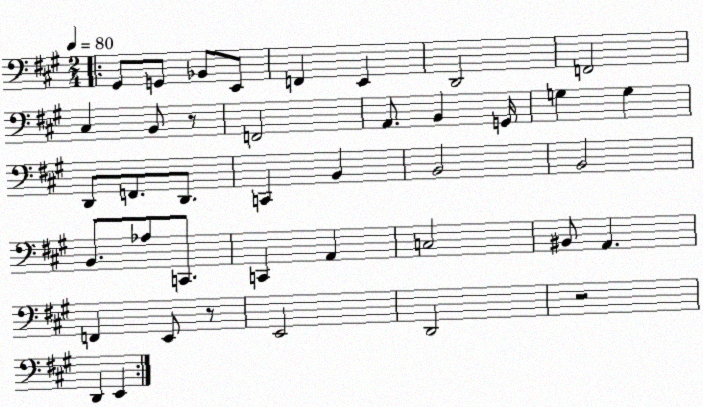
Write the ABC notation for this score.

X:1
T:
M:2/4
L:1/8
Q:1/4=80
K:A clef=bass
|: G,, =G,, _B,, E,, | =F,,2 E,,2 | D,,4 | =F,,4 |
C,2 B,, z | =F,,4 | A,,3/2 B,,2 =G,,/2 | =G,2 =G,2 |
D,, =F,,3/2 D,,3/2 | =C,,2 B,,2 | B,,4 | B,,4 |
B,,3/2 _A, =C,,3/2 | =C,,2 A,,2 | =C,4 | ^B,, A,,3 |
=F,,2 E,, z | E,,4 | D,,4 | z4 |
D,,2 E,,2 :|